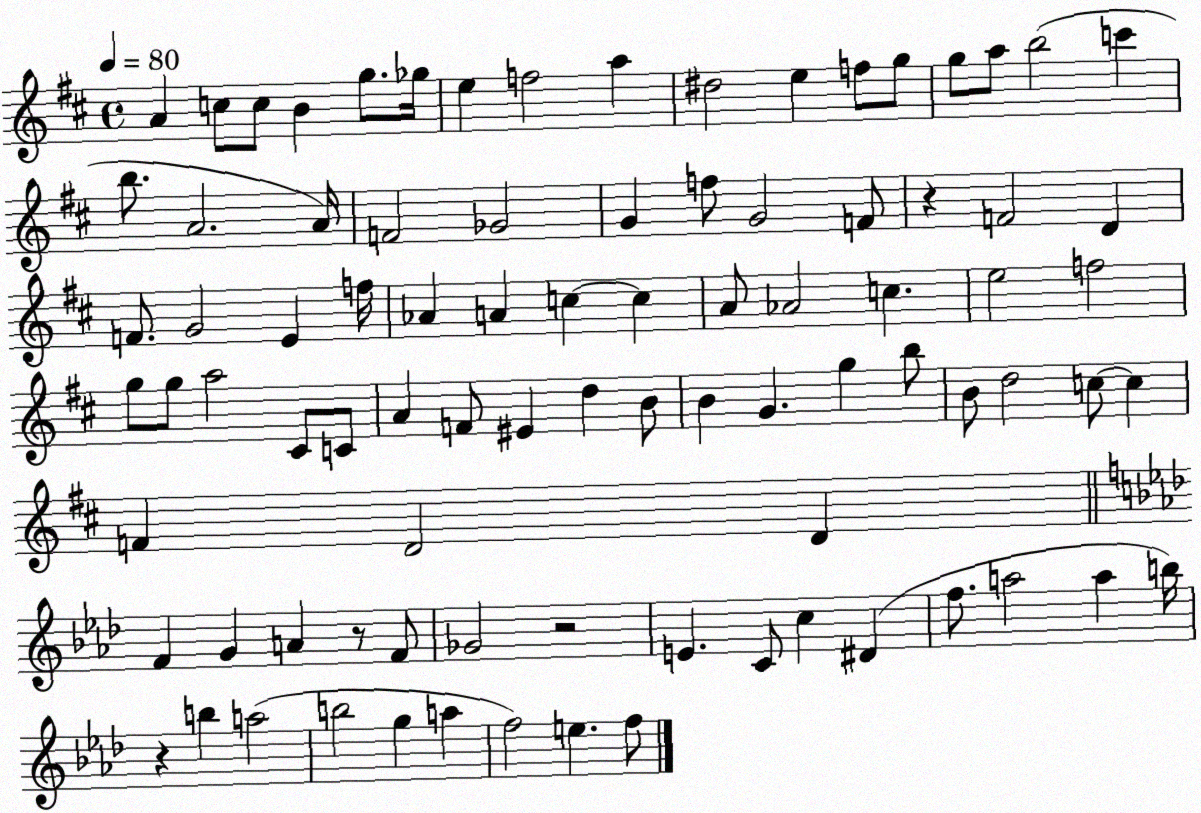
X:1
T:
M:C
L:1/8
Q:1/4=80
K:D
A2 =c =c B2 g3/2 _g/2 | e2 =f4 a2 | ^d4 e2 =f g | g a (b4 =c'2 |
b3/2 A6 A/2) | =F4 _G4 | G2 =f G4 =F | z2 =F4 D2 |
=F3/2 G4 E2 =f/2 | _A2 =A2 =c2- =c2 | A _A4 =c3 | e4 =f4 |
g g a4 C =C | A2 =F ^E2 d2 B | B2 G3 g2 b | B d4 =c- =c2 |
=F2 D4 D2 ||
K:Fm
F2 G2 =A2 z F | _G4 z4 | =E3 C c2 (^D2 | f3/2 =a4 =a2 =b/2) |
z2 =b2 (=a4 | =b4 g2 =a2 | f4) =e3 f |]